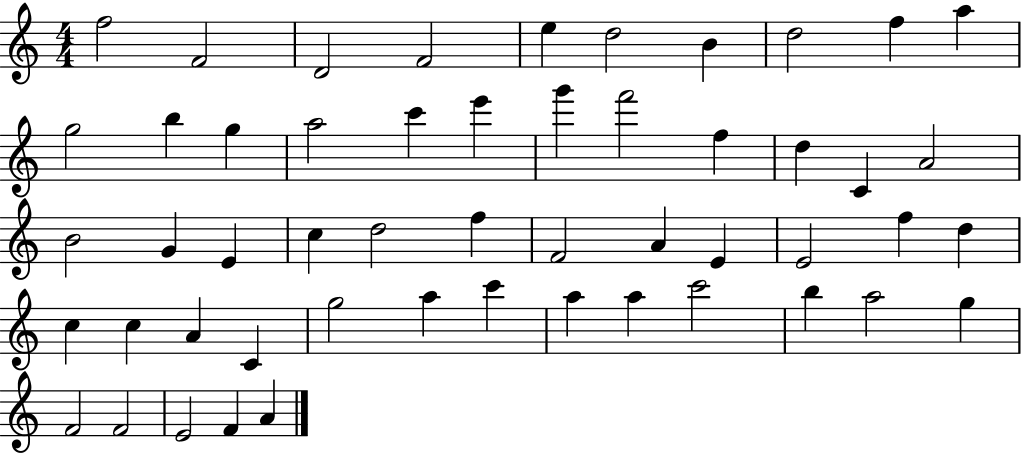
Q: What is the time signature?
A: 4/4